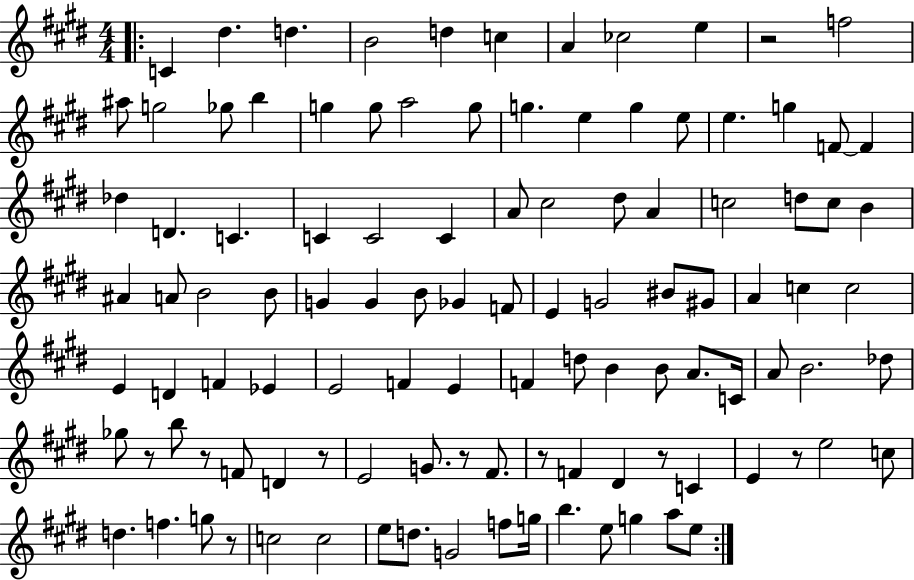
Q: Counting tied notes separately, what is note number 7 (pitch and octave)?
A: A4